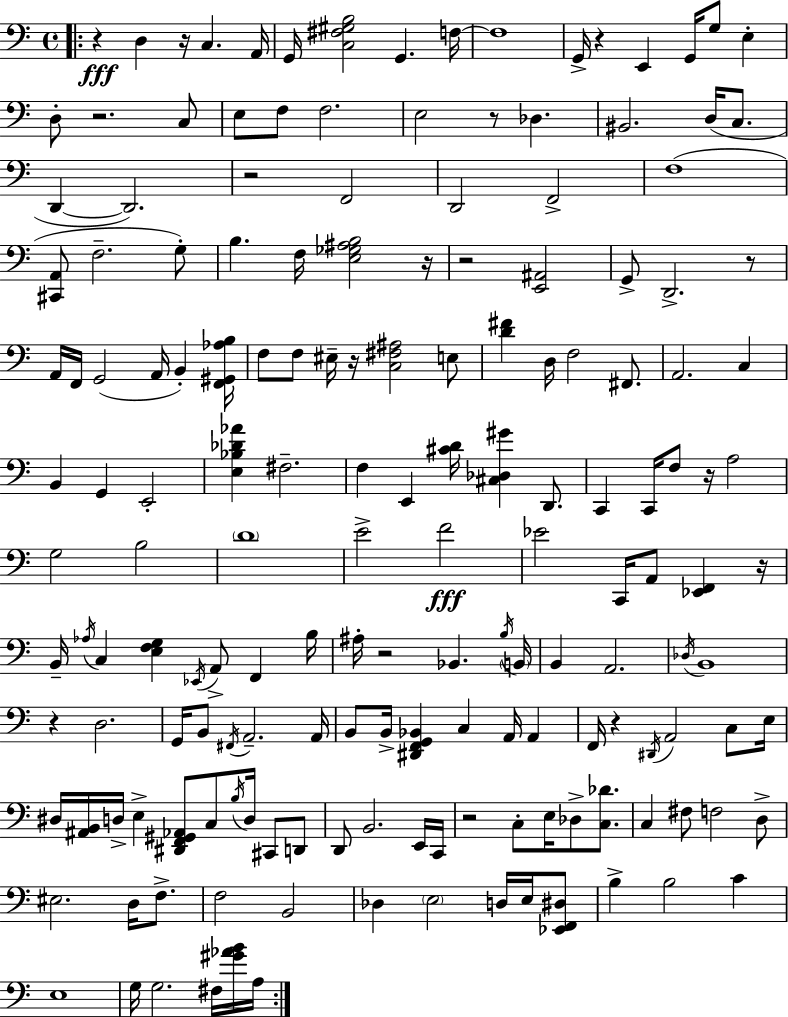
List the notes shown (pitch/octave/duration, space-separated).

R/q D3/q R/s C3/q. A2/s G2/s [C3,F#3,G#3,B3]/h G2/q. F3/s F3/w G2/s R/q E2/q G2/s G3/e E3/q D3/e R/h. C3/e E3/e F3/e F3/h. E3/h R/e Db3/q. B#2/h. D3/s C3/e. D2/q D2/h. R/h F2/h D2/h F2/h F3/w [C#2,A2]/e F3/h. G3/e B3/q. F3/s [E3,Gb3,A#3,B3]/h R/s R/h [E2,A#2]/h G2/e D2/h. R/e A2/s F2/s G2/h A2/s B2/q [F2,G#2,Ab3,B3]/s F3/e F3/e E#3/s R/s [C3,F#3,A#3]/h E3/e [D4,F#4]/q D3/s F3/h F#2/e. A2/h. C3/q B2/q G2/q E2/h [E3,Bb3,Db4,Ab4]/q F#3/h. F3/q E2/q [C#4,D4]/s [C#3,Db3,G#4]/q D2/e. C2/q C2/s F3/e R/s A3/h G3/h B3/h D4/w E4/h F4/h Eb4/h C2/s A2/e [Eb2,F2]/q R/s B2/s {Ab3/s} C3/q [E3,F3,G3]/q {Eb2/s} A2/e F2/q B3/s A#3/s R/h Bb2/q. {B3/s} B2/s B2/q A2/h. {Db3/s} B2/w R/q D3/h. G2/s B2/e {F#2/s} A2/h. A2/s B2/e B2/s [D#2,F2,G2,Bb2]/q C3/q A2/s A2/q F2/s R/q {D#2/s} A2/h C3/e E3/s D#3/s [A#2,B2]/s D3/s E3/q [D#2,F2,G#2,Ab2]/e C3/e {B3/s} D3/s C#2/e D2/e D2/e B2/h. E2/s C2/s R/h C3/e E3/s Db3/e [C3,Db4]/e. C3/q F#3/e F3/h D3/e E#3/h. D3/s F3/e. F3/h B2/h Db3/q E3/h D3/s E3/s [Eb2,F2,D#3]/e B3/q B3/h C4/q E3/w G3/s G3/h. F#3/s [G#4,Ab4,B4]/s A3/s